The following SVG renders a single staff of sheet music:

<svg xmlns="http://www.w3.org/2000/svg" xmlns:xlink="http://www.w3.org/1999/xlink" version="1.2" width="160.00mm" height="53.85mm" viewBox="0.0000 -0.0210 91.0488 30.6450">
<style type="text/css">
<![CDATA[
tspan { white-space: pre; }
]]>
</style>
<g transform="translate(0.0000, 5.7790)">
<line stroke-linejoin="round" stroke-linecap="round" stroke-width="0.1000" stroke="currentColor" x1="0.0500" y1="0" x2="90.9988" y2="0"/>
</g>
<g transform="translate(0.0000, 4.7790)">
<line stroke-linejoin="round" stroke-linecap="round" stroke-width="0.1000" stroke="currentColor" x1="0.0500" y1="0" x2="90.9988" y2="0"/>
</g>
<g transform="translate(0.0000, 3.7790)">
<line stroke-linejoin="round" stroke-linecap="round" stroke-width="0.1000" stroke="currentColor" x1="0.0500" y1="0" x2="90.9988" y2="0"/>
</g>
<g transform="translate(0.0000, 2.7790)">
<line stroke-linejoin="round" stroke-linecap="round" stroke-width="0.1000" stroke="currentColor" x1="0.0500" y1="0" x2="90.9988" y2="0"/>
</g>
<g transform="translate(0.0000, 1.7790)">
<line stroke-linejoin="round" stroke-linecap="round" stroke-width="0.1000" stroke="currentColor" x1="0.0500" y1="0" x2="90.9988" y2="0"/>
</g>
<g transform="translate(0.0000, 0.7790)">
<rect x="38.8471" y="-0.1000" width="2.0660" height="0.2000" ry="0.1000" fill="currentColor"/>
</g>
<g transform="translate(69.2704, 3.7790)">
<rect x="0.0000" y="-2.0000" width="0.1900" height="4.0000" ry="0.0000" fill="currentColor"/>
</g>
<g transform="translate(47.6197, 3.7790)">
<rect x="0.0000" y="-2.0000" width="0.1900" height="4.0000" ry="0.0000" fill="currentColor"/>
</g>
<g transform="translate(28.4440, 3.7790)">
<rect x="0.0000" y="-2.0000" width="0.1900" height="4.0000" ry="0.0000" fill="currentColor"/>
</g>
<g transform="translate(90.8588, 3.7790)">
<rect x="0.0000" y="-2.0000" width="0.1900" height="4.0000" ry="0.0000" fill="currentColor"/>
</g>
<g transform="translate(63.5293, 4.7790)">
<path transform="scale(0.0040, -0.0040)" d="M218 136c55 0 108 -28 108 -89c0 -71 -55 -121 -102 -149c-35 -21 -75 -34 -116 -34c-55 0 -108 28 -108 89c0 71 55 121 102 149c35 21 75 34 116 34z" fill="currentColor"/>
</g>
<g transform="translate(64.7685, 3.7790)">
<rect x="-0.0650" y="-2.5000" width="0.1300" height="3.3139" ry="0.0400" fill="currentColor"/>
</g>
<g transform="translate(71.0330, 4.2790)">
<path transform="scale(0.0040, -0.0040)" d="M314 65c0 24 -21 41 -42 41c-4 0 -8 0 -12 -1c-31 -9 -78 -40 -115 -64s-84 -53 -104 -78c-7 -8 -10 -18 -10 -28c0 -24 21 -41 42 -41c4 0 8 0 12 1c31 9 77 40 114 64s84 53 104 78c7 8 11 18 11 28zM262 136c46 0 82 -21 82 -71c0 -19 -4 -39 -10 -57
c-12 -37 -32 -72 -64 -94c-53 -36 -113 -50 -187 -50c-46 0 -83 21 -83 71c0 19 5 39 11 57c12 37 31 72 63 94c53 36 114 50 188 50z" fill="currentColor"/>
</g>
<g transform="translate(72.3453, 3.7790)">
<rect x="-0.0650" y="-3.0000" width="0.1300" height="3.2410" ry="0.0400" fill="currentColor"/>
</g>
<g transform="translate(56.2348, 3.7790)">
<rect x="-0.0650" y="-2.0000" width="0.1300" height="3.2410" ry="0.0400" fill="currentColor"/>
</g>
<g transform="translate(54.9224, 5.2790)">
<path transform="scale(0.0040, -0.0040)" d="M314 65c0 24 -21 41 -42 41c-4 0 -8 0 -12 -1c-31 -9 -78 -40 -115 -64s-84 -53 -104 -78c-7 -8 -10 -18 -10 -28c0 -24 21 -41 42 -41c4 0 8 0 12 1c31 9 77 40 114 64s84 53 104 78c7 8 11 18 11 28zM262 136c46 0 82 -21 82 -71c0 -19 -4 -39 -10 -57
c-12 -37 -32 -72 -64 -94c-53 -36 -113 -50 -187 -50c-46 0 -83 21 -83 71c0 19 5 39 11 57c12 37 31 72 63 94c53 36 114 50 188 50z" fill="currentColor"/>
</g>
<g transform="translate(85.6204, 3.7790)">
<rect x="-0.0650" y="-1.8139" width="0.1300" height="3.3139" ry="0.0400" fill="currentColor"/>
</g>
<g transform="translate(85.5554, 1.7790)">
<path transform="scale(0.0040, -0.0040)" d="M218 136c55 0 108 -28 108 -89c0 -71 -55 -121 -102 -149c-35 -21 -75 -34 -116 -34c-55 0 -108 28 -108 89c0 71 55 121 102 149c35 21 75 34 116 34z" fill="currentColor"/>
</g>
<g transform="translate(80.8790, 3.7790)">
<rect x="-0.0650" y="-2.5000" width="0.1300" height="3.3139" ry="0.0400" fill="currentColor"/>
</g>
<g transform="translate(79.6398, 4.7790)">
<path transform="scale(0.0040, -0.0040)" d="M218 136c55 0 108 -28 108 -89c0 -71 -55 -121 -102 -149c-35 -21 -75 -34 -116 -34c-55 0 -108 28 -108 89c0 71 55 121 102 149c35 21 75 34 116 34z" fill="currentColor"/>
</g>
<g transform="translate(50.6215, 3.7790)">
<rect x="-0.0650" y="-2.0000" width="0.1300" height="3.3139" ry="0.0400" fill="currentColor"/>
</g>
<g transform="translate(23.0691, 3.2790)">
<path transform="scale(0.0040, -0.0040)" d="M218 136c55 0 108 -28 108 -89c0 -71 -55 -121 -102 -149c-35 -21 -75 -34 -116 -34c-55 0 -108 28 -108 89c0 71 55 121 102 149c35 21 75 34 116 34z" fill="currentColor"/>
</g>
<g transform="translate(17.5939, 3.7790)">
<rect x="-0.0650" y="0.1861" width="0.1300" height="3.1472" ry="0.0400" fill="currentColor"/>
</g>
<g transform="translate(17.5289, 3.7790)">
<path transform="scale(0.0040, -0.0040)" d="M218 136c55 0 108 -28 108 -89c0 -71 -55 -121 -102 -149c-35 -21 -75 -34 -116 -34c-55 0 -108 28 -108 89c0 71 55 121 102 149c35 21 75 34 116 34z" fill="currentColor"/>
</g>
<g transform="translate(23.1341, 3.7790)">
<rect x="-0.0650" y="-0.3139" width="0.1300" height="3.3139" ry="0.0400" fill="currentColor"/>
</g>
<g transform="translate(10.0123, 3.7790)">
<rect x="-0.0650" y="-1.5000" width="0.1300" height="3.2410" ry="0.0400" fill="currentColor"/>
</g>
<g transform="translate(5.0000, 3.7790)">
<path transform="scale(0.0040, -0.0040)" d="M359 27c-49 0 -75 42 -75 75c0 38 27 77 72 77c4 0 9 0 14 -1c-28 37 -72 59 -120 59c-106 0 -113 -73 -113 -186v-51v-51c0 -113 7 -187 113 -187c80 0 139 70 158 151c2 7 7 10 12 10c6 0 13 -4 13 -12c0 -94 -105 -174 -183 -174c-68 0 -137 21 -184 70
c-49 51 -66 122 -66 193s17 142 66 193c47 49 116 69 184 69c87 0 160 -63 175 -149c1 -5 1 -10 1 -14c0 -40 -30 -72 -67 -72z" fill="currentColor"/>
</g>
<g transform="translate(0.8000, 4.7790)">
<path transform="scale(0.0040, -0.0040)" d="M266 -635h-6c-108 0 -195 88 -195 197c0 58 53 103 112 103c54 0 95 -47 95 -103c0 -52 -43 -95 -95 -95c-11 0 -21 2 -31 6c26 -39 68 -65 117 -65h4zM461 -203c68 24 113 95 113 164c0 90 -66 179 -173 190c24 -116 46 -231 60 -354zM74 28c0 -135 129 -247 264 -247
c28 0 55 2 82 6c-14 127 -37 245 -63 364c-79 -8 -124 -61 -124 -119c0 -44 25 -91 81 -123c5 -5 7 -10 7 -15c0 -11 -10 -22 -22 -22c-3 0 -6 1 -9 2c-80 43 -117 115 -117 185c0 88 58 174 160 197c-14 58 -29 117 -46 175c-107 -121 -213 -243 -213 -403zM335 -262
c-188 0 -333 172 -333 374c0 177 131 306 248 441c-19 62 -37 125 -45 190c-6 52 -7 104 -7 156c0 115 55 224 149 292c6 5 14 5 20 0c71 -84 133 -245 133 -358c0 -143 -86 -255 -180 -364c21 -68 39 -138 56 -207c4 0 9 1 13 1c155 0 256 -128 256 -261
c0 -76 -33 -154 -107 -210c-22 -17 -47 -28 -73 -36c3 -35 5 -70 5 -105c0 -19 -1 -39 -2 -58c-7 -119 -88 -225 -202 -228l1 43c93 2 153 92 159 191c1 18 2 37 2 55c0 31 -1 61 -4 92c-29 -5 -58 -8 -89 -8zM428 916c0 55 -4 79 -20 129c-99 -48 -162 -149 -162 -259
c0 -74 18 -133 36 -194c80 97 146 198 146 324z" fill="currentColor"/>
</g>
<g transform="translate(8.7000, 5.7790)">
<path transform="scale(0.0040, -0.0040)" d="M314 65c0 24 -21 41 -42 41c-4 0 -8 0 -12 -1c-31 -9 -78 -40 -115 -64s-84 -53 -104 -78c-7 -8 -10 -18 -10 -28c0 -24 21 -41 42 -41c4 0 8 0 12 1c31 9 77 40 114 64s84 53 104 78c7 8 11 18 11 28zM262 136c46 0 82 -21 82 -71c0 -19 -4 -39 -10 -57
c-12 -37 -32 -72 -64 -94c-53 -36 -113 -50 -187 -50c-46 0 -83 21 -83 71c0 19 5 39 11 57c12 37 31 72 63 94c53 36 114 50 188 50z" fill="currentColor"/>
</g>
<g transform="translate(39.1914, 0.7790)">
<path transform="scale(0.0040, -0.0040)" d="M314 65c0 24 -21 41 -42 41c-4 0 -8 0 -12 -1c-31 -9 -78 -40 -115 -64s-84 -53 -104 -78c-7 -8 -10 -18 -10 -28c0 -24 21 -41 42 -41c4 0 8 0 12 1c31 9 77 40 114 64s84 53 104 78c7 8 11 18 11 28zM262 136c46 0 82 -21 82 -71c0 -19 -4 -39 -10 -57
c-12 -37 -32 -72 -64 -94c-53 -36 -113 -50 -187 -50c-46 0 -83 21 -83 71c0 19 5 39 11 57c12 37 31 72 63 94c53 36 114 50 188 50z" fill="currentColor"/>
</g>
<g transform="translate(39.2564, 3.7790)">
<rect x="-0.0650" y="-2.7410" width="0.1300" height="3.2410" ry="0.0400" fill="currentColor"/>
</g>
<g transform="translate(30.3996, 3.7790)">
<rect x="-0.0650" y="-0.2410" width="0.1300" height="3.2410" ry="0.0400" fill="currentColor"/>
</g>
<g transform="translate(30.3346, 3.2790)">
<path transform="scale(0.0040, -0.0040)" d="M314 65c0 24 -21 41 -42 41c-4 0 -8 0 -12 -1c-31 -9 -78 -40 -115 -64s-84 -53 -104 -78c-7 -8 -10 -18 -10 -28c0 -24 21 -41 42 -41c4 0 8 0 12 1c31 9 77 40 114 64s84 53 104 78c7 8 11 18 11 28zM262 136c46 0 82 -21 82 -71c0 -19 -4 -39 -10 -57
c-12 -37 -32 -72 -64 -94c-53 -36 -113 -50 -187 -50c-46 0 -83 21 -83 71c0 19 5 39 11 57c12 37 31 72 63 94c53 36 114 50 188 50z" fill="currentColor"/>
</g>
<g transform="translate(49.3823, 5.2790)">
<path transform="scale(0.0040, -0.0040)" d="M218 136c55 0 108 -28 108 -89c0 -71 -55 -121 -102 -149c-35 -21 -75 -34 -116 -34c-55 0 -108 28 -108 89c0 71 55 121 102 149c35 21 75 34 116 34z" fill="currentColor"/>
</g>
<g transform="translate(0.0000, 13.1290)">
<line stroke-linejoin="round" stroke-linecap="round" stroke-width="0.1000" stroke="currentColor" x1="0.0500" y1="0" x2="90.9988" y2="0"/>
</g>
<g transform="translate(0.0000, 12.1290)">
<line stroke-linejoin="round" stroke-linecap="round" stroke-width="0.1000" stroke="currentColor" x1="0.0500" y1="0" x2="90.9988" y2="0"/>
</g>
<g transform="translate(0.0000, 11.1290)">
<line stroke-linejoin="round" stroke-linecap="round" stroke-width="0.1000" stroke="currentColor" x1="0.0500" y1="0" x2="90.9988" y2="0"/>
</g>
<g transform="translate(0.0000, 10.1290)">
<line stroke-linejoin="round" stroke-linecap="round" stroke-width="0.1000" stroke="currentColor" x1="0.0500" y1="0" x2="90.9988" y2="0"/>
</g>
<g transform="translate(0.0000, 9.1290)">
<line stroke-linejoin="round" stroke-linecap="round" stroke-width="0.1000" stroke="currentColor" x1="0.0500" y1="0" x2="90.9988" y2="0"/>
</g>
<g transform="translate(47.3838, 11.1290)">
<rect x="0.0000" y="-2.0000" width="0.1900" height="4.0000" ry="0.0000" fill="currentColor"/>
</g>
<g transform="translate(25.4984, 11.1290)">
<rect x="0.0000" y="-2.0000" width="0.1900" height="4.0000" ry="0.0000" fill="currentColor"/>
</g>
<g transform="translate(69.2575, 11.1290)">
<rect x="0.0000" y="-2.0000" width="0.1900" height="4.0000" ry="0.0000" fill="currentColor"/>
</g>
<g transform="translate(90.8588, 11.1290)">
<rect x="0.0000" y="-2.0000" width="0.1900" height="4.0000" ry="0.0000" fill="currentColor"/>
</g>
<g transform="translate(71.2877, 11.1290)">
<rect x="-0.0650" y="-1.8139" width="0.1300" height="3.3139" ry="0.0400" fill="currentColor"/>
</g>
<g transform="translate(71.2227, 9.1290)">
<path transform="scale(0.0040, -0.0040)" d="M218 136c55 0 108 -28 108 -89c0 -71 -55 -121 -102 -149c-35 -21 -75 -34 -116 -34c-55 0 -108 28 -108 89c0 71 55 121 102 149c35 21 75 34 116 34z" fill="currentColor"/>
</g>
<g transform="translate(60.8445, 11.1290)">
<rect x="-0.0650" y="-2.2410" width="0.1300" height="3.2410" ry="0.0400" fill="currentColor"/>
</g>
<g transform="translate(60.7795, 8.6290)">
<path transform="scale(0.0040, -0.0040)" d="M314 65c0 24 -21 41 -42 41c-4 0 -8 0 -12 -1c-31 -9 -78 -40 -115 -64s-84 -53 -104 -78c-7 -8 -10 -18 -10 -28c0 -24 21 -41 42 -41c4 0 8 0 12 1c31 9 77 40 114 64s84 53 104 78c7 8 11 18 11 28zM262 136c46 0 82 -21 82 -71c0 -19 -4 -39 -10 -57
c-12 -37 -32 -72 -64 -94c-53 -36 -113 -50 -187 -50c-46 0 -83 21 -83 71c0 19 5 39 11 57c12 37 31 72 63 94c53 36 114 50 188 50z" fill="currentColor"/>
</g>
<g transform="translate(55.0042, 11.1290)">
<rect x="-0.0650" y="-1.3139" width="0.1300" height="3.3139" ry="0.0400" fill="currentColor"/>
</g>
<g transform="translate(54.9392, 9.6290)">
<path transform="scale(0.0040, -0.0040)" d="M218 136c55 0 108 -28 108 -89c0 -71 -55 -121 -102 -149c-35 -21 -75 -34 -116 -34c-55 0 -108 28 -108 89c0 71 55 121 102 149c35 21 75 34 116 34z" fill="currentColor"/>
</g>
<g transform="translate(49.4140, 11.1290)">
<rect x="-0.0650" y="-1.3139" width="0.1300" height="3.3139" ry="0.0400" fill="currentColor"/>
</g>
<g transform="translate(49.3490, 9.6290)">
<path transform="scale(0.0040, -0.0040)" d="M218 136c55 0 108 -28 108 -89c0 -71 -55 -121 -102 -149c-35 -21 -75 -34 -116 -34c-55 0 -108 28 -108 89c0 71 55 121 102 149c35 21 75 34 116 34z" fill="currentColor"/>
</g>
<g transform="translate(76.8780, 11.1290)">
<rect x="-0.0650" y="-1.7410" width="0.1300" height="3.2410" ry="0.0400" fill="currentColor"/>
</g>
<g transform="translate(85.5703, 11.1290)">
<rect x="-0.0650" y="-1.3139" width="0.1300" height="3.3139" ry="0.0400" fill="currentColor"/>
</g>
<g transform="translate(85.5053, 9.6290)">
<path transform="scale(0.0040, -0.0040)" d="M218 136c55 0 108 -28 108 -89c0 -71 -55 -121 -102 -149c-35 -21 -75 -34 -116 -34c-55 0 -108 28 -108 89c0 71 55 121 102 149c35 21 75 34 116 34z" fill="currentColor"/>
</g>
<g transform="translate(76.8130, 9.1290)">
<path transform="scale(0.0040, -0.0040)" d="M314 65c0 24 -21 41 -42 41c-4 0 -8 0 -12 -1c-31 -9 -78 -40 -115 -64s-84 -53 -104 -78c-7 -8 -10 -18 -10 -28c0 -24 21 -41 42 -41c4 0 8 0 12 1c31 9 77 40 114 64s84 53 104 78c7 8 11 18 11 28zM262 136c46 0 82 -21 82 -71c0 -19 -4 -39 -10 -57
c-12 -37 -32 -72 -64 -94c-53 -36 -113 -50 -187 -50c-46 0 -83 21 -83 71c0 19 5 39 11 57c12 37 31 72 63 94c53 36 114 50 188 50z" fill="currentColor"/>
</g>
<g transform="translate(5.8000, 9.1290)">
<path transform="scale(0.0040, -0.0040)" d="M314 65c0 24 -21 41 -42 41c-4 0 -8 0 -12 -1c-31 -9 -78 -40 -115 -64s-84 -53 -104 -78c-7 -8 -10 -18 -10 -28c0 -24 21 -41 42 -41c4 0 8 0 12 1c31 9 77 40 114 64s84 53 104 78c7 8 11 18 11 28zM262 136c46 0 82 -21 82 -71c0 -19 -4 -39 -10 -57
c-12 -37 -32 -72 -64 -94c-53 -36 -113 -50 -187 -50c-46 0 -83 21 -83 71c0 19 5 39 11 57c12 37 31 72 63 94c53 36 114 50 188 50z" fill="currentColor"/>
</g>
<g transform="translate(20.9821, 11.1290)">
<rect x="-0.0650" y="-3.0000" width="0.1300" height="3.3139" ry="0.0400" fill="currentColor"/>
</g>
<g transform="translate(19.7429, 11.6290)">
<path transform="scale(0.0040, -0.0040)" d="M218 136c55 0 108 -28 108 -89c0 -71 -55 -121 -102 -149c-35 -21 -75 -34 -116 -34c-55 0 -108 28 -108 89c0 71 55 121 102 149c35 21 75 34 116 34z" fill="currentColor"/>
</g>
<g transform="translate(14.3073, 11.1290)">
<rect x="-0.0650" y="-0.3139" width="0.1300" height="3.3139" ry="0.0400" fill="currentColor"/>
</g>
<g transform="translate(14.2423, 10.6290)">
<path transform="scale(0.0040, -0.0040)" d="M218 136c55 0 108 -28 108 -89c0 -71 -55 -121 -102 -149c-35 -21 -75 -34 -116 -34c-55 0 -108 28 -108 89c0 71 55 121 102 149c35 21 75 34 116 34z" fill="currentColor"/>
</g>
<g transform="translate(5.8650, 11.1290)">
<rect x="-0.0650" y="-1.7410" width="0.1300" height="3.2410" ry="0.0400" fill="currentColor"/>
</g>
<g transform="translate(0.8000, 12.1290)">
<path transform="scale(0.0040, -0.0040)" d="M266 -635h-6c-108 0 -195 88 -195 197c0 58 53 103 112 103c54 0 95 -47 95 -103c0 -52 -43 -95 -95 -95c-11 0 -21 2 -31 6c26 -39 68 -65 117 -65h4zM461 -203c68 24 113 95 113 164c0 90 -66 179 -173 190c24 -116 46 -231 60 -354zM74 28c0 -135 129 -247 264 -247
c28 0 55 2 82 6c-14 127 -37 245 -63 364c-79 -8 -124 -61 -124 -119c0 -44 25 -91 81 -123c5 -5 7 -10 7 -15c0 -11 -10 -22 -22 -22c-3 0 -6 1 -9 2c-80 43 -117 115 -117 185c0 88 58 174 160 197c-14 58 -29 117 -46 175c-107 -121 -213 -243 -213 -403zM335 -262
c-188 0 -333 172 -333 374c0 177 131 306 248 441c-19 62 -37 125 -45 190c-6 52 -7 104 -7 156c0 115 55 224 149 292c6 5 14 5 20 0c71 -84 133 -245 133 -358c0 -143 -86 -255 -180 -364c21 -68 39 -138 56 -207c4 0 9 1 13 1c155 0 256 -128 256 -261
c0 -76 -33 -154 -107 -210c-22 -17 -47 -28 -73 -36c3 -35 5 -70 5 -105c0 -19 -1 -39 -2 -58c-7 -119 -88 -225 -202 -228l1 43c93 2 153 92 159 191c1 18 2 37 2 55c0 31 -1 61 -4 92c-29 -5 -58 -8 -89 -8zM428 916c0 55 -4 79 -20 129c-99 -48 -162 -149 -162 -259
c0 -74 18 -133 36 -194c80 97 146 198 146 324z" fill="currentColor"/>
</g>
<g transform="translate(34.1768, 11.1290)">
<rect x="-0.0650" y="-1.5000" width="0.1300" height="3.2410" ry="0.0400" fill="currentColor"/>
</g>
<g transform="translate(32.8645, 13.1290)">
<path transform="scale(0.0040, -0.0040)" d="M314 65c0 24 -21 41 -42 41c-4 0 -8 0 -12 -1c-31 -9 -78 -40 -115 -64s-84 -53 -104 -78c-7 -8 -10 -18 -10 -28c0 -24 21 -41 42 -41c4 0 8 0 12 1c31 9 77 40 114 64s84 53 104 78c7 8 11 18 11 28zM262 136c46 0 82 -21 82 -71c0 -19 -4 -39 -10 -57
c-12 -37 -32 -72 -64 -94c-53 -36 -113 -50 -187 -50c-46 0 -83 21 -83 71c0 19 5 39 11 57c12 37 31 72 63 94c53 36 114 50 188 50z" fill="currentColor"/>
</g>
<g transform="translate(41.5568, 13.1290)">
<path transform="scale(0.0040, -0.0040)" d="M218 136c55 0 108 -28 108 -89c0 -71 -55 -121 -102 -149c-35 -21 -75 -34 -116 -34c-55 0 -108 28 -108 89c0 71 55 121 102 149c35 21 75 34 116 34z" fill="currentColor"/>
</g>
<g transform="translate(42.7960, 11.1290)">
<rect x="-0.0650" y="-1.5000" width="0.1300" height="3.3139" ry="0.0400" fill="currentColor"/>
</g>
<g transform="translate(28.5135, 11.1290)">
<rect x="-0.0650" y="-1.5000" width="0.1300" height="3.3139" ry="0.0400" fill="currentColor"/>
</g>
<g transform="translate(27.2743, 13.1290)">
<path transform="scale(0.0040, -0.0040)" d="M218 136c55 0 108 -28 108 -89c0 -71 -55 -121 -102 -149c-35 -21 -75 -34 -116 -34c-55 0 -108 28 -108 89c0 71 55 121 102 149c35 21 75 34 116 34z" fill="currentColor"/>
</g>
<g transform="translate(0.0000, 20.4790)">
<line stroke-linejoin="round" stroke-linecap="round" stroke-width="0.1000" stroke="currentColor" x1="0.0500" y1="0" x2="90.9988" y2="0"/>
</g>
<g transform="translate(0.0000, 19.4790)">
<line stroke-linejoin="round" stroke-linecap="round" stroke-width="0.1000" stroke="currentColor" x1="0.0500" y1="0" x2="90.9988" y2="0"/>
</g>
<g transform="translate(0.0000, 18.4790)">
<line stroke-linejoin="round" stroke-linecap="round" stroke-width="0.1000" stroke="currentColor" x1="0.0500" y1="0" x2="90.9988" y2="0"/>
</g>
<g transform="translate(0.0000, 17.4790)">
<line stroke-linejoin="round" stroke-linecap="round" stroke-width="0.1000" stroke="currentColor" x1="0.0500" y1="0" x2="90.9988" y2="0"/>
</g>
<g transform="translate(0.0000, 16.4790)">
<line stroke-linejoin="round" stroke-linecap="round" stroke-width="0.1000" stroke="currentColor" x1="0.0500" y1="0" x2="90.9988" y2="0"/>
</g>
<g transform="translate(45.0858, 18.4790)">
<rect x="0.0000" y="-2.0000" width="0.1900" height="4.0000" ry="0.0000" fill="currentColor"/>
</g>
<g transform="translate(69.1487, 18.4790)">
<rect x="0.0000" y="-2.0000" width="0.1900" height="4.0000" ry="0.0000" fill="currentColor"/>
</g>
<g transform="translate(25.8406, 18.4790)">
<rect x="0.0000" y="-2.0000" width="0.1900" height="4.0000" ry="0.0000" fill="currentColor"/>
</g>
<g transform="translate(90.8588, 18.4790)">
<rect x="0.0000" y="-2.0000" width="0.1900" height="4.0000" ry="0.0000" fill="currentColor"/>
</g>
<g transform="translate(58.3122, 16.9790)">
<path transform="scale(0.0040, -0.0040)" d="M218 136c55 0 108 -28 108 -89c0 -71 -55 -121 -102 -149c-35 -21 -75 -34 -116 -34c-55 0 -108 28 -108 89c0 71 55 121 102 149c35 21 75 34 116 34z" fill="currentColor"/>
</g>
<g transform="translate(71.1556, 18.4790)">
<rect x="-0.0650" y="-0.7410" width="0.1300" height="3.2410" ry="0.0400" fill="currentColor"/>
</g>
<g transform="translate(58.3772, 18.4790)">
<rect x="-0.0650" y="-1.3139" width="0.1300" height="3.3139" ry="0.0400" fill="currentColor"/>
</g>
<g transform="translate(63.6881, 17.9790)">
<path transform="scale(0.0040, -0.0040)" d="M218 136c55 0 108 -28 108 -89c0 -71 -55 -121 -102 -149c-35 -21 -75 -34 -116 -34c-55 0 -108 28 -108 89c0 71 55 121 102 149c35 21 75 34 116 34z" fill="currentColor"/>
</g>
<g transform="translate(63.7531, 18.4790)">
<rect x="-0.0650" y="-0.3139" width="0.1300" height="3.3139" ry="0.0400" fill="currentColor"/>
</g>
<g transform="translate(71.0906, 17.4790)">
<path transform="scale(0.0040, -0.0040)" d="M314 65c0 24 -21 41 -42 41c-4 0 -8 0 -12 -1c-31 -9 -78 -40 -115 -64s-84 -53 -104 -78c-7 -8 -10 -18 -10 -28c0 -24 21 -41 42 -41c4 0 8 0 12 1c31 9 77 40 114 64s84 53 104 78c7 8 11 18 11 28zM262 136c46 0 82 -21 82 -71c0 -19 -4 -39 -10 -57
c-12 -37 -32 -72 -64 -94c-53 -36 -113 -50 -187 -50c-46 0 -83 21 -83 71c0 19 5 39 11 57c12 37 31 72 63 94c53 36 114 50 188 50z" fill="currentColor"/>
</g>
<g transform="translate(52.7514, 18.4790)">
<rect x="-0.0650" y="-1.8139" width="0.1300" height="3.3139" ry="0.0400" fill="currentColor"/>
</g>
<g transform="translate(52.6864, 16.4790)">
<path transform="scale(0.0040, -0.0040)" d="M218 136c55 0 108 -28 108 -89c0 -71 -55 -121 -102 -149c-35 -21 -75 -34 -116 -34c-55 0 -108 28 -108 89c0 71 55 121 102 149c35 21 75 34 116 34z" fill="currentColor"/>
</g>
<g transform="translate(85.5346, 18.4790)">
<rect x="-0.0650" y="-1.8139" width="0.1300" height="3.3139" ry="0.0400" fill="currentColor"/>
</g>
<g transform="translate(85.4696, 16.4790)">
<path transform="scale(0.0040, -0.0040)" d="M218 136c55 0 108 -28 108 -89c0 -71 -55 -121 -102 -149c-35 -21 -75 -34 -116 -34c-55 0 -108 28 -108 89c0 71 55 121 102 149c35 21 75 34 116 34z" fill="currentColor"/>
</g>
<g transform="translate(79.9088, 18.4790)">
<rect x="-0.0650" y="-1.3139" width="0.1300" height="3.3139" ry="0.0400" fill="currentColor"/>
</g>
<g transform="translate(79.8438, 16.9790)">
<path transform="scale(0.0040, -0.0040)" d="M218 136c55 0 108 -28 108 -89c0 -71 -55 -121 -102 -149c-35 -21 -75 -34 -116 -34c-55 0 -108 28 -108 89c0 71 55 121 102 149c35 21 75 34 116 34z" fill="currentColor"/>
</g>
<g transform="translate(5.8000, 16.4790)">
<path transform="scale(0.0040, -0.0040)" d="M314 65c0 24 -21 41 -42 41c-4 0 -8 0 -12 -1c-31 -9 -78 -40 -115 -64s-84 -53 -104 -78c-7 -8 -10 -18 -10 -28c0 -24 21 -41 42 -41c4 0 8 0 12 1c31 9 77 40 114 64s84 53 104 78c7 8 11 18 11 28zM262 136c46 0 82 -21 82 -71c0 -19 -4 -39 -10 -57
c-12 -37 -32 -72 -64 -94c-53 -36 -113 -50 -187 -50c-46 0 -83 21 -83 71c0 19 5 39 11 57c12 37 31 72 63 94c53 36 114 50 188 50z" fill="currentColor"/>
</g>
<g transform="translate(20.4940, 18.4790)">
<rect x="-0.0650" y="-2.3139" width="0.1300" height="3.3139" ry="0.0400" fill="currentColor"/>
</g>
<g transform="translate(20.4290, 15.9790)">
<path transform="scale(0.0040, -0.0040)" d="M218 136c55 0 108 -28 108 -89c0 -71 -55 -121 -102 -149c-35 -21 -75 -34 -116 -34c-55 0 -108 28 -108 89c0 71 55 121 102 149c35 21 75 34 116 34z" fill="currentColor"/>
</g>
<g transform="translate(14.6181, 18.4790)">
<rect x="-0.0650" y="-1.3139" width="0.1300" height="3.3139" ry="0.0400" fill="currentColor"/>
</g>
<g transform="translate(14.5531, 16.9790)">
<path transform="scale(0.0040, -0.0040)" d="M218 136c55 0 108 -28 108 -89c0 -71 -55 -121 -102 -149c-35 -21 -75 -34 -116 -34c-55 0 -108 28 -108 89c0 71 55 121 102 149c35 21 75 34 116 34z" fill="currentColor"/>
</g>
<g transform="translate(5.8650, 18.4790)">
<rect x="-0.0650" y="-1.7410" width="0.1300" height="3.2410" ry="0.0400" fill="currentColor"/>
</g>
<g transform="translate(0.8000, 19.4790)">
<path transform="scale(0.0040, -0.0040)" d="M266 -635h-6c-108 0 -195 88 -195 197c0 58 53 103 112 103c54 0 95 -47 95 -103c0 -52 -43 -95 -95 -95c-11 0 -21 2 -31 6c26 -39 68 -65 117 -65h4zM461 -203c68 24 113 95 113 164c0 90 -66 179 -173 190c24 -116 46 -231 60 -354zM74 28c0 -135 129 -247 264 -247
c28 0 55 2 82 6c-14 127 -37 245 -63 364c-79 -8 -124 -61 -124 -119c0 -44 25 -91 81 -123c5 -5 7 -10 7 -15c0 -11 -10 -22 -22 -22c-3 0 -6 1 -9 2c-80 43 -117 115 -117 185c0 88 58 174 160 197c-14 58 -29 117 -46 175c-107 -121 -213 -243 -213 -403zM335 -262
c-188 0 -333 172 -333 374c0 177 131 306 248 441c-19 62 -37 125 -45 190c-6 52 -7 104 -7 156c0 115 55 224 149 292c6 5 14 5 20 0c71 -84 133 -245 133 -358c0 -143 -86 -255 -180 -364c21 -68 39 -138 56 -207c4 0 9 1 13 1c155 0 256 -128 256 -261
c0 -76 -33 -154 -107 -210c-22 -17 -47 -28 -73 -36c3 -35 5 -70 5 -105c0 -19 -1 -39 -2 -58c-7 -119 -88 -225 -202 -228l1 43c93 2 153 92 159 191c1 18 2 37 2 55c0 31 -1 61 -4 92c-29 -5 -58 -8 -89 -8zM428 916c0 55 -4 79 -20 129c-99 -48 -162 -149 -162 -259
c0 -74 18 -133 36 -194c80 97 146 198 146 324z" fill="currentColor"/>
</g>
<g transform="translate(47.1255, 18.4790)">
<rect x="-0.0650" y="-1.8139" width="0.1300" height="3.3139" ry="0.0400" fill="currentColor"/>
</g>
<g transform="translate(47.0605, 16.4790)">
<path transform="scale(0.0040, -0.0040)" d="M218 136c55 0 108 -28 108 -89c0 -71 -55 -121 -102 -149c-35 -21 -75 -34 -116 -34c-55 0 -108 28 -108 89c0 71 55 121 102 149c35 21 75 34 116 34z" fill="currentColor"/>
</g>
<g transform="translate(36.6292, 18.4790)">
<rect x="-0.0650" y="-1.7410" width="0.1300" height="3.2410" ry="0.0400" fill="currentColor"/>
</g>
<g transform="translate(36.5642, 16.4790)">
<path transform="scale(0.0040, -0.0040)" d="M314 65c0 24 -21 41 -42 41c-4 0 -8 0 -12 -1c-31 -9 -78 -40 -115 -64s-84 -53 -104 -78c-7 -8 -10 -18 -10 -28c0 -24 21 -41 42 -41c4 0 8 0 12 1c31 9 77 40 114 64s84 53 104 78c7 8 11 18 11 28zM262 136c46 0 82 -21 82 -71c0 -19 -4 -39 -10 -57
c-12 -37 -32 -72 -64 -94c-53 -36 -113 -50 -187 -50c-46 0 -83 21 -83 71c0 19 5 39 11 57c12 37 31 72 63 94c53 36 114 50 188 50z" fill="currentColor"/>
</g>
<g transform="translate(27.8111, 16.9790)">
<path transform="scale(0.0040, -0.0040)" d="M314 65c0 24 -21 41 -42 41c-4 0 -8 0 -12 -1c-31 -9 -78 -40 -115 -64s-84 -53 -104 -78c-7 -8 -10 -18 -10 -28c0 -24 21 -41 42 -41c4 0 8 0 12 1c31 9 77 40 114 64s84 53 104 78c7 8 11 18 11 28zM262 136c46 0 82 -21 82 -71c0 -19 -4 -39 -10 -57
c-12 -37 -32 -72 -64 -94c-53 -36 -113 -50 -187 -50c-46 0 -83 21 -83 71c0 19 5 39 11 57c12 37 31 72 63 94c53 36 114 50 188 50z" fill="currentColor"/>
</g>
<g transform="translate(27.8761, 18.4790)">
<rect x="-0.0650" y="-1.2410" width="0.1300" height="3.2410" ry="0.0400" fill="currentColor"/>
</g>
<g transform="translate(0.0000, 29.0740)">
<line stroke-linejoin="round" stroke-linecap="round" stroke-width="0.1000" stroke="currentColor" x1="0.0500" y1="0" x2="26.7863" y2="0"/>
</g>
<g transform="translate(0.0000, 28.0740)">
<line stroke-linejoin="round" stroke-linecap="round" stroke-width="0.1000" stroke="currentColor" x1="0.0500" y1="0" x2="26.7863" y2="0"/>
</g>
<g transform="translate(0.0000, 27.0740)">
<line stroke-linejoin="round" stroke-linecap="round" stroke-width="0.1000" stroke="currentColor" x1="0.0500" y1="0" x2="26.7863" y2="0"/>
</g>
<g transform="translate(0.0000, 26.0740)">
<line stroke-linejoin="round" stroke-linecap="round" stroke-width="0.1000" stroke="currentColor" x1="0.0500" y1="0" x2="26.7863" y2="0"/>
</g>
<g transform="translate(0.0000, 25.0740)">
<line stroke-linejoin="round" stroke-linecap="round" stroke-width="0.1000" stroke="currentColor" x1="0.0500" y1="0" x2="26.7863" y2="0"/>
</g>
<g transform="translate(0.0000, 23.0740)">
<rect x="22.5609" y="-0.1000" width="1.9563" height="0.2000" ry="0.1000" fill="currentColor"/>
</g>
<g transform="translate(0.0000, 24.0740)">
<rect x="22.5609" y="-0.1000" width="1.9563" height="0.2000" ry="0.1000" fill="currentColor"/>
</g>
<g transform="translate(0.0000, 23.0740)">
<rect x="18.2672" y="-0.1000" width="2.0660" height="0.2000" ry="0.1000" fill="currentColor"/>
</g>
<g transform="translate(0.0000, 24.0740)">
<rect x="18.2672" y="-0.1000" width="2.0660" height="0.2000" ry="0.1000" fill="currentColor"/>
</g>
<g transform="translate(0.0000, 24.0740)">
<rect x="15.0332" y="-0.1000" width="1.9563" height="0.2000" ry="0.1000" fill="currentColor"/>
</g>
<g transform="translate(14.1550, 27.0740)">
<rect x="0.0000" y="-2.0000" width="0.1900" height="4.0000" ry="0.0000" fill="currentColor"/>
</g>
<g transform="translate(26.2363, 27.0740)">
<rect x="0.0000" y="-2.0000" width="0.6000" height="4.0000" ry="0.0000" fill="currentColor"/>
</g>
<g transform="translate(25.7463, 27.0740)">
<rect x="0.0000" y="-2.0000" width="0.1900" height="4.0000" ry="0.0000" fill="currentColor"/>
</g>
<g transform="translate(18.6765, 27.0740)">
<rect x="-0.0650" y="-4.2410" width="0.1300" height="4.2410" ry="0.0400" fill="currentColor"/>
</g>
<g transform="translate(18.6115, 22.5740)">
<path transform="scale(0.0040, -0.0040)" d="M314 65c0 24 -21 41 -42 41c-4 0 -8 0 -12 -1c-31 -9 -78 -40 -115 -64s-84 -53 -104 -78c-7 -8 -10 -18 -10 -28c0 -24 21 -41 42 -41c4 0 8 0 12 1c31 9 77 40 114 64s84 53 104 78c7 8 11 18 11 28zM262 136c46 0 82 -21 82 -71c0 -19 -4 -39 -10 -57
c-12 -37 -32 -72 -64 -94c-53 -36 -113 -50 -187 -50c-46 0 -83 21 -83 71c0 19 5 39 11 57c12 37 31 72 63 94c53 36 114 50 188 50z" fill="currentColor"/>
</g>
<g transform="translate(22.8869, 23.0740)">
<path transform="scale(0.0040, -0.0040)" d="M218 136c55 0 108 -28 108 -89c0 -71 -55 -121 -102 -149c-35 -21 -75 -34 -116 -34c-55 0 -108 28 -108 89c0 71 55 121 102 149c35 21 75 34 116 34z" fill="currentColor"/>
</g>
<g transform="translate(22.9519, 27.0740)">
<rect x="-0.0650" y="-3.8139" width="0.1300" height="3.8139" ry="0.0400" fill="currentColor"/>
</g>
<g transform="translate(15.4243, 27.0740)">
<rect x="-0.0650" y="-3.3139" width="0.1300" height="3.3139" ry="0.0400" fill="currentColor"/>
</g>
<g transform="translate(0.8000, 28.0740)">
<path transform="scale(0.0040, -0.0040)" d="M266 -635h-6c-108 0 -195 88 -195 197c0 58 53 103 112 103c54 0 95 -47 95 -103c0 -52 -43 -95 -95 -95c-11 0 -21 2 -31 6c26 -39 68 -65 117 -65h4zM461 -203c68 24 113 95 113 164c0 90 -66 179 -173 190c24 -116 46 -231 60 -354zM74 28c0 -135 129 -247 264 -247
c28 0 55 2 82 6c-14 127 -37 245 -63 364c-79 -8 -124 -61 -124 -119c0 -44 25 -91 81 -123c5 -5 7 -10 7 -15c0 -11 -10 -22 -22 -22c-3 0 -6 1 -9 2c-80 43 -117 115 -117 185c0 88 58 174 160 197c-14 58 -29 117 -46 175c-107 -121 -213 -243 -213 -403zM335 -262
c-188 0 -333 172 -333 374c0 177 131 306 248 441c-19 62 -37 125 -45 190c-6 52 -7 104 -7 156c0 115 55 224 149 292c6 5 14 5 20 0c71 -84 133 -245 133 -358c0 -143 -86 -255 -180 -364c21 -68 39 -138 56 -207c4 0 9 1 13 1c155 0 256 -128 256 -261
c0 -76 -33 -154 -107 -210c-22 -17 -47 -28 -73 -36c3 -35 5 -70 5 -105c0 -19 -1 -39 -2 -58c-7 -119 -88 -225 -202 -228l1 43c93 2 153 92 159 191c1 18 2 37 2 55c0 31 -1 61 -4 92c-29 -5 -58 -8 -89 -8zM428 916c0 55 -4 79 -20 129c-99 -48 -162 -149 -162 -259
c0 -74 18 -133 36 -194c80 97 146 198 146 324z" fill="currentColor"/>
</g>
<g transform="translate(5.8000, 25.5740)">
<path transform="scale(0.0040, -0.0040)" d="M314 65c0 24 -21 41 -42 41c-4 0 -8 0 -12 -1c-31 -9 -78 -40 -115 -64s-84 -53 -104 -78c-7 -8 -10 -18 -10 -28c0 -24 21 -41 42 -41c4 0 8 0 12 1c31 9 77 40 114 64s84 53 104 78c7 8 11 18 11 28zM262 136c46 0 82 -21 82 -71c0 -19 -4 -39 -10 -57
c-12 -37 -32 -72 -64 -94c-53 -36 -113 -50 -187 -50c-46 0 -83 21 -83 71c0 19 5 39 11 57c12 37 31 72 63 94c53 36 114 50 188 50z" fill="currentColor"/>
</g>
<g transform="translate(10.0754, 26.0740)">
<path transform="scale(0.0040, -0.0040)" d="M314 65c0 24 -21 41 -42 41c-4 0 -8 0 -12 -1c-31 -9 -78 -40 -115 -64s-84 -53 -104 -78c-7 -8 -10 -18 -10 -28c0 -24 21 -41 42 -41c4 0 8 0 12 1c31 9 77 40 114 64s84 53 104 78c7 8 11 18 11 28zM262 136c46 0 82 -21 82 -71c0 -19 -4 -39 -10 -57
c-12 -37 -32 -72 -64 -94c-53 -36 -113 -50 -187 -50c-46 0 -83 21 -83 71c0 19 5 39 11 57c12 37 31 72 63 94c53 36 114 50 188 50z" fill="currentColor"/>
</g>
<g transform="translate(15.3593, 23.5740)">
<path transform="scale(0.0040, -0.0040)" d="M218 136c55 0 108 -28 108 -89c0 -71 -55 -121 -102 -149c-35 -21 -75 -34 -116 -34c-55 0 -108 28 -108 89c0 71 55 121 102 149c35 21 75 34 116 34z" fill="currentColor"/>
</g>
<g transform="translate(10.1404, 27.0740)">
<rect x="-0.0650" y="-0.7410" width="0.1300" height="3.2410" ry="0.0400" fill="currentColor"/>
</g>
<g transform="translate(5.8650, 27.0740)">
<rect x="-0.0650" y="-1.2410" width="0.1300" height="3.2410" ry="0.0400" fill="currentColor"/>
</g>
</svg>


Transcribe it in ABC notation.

X:1
T:
M:C
L:1/8
K:C
E4 B2 c2 | c4 a4 | F2 F4 G2 | A4 G2 f2 |
f4 c2 A2 | E2 E4 E2 | e2 e2 g4 | f2 f4 e2 |
f4 e2 g2 | e4 f4 | f2 f2 e2 c2 | d4 e2 f2 |
e4 d4 | b2 d'4 c'2 |]